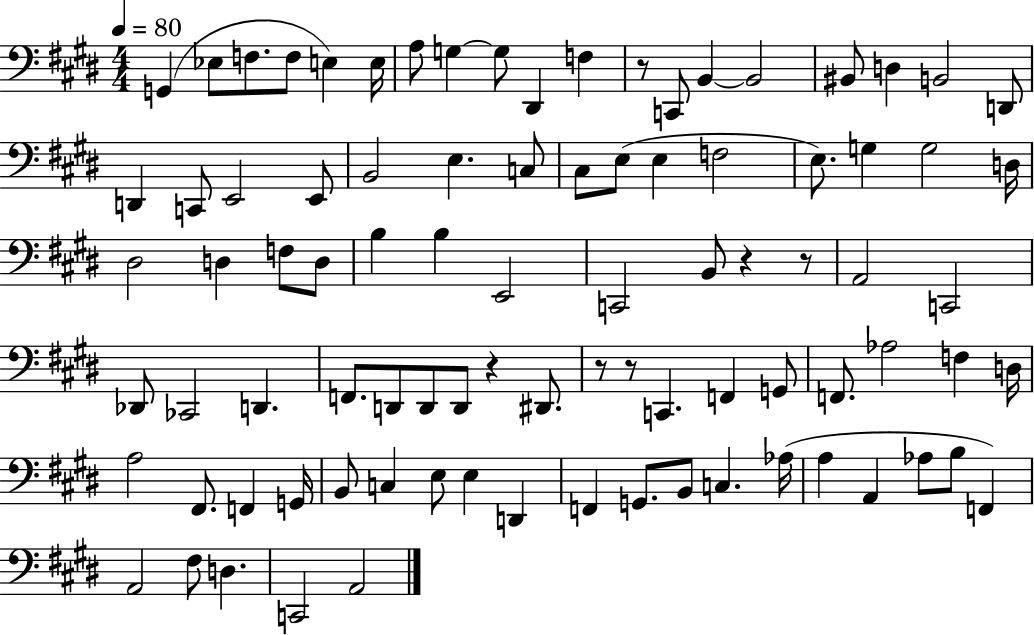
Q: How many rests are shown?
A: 6